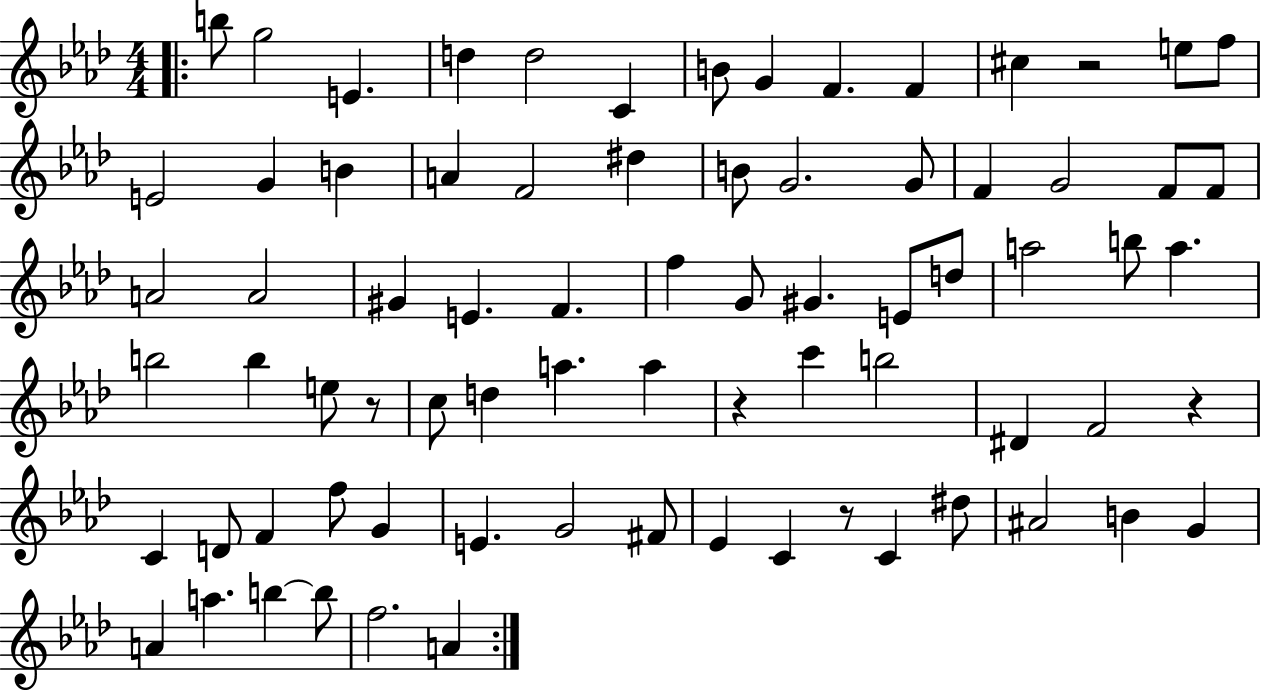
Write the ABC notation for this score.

X:1
T:
M:4/4
L:1/8
K:Ab
|: =b g4 =E3 | =d2 =d4 C2 | =B G2 F3 F2 | ^c2 z4 =e f |
=E4 G2 =B2 | =A2 F4 ^d2 | =B G6 G | F2 G4 F F |
=A4 =A4 | ^G2 =E3 F3 | f2 G ^G3 =E =d | =a4 =b =a3 |
=b4 =b2 =e z | c =d2 =a3 =a2 | z2 c'2 =b4 | ^D2 F4 z2 |
C2 =D F2 f G2 | =E3 G4 ^F | E2 C2 z C2 ^d | ^A4 =B2 G2 |
=A2 =a3 =b2- =b | f6 =A2 :|